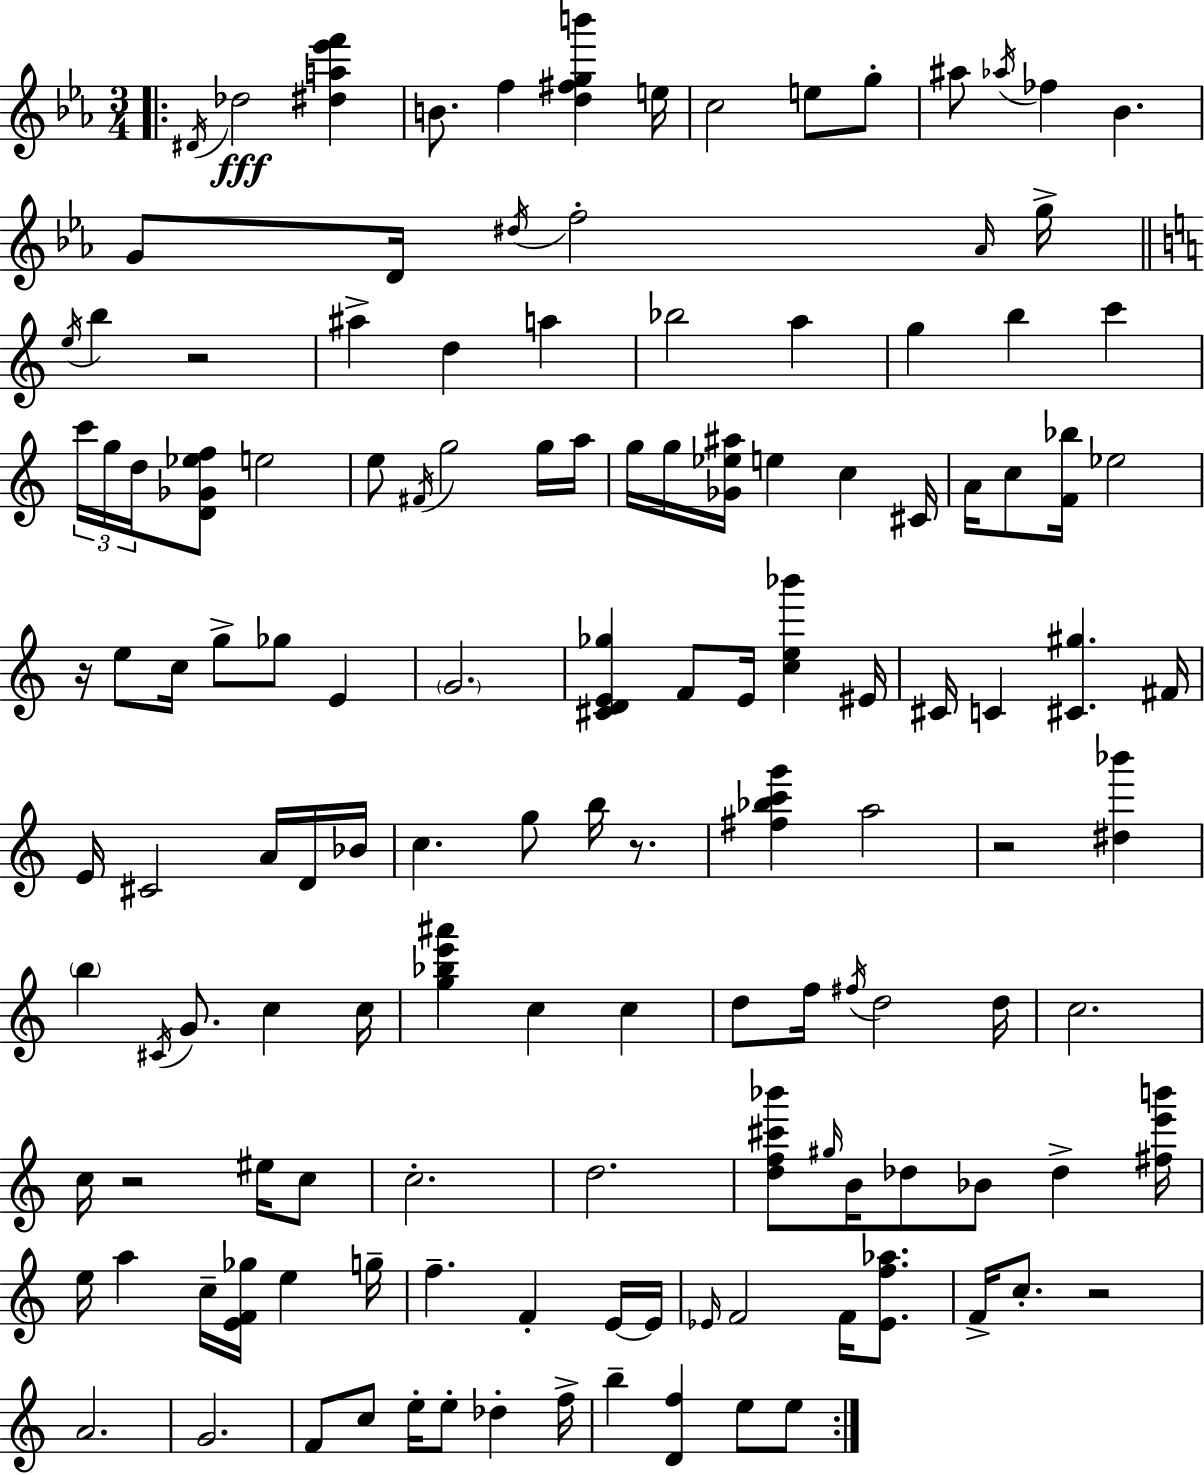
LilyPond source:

{
  \clef treble
  \numericTimeSignature
  \time 3/4
  \key c \minor
  \repeat volta 2 { \bar ".|:" \acciaccatura { dis'16 }\fff des''2 <dis'' a'' ees''' f'''>4 | b'8. f''4 <d'' fis'' g'' b'''>4 e''16 | c''2 e''8 g''8-. | ais''8 \acciaccatura { aes''16 } fes''4 bes'4. | \break g'8 d'16 \acciaccatura { dis''16 } f''2-. \grace { aes'16 } g''16-> | \bar "||" \break \key a \minor \acciaccatura { e''16 } b''4 r2 | ais''4-> d''4 a''4 | bes''2 a''4 | g''4 b''4 c'''4 | \break \tuplet 3/2 { c'''16 g''16 d''16 } <d' ges' ees'' f''>8 e''2 | e''8 \acciaccatura { fis'16 } g''2 g''16 a''16 | g''16 g''16 <ges' ees'' ais''>16 e''4 c''4 cis'16 | a'16 c''8 <f' bes''>16 ees''2 | \break r16 e''8 c''16 g''8-> ges''8 e'4 | \parenthesize g'2. | <cis' d' e' ges''>4 f'8 e'16 <c'' e'' bes'''>4 eis'16 | cis'16 c'4 <cis' gis''>4. fis'16 | \break e'16 cis'2 a'16 d'16 bes'16 | c''4. g''8 b''16 r8. | <fis'' bes'' c''' g'''>4 a''2 | r2 <dis'' bes'''>4 | \break \parenthesize b''4 \acciaccatura { cis'16 } g'8. c''4 c''16 | <g'' bes'' e''' ais'''>4 c''4 c''4 | d''8 f''16 \acciaccatura { fis''16 } d''2 d''16 | c''2. | \break c''16 r2 eis''16 c''8 | c''2.-. | d''2. | <d'' f'' cis''' bes'''>8 \grace { gis''16 } b'16 des''8 bes'8 des''4-> <fis'' e''' b'''>16 | \break e''16 a''4 c''16-- <e' f' ges''>16 e''4 g''16-- | f''4.-- f'4-. e'16~ e'16 | \grace { ees'16 } f'2 f'16 <ees' f'' aes''>8. | f'16-> c''8.-. r2 | \break a'2. | g'2. | f'8 c''8 e''16-. e''8-. des''4-. f''16-> | b''4-- <d' f''>4 e''8 e''8 | \break }
}